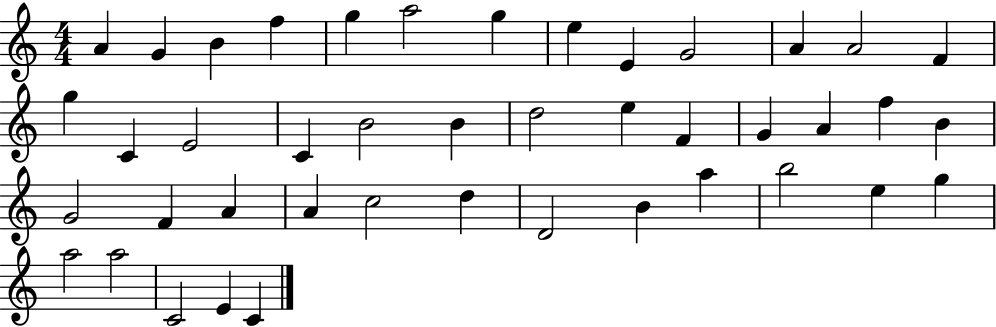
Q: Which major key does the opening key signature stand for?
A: C major